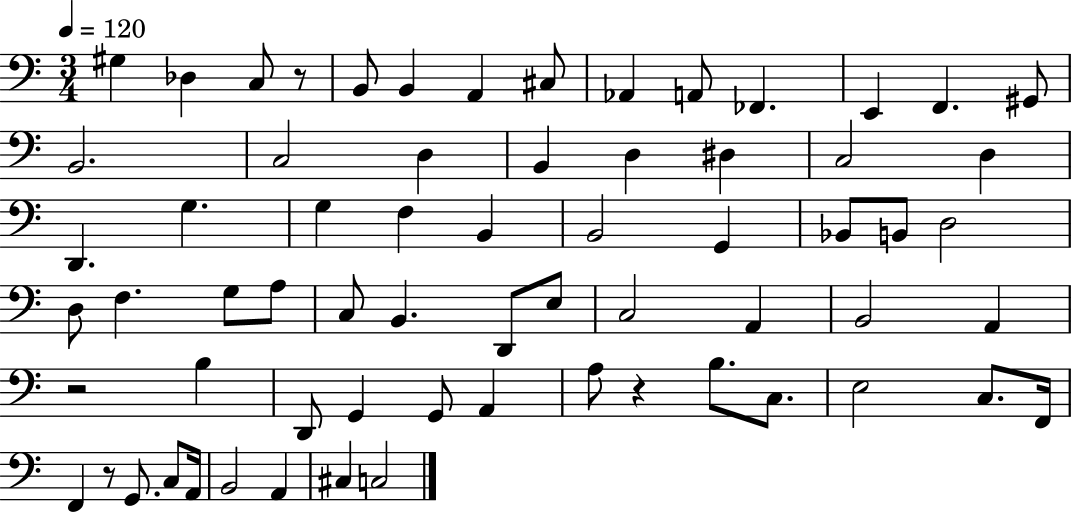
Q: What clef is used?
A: bass